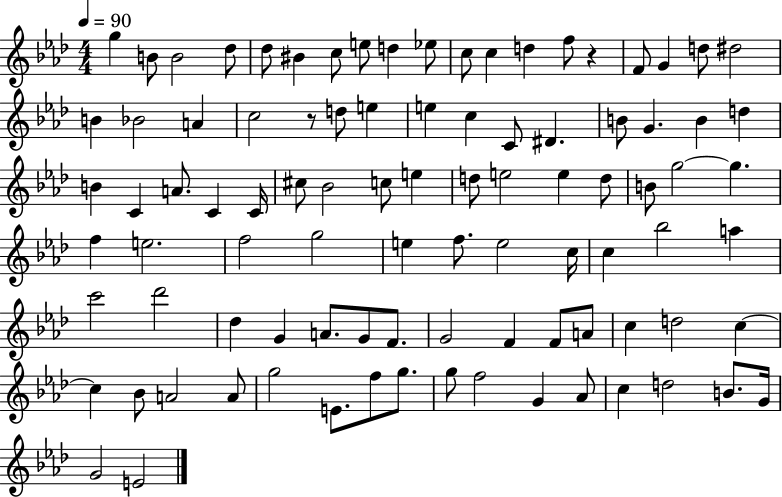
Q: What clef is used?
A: treble